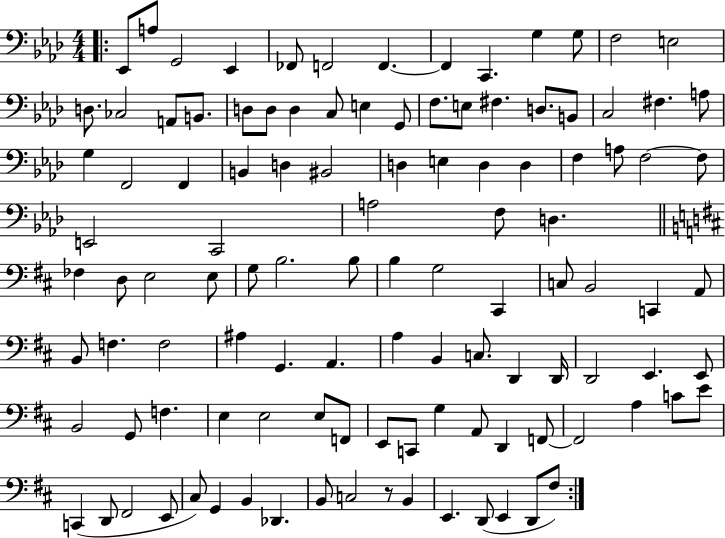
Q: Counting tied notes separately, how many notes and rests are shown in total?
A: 112